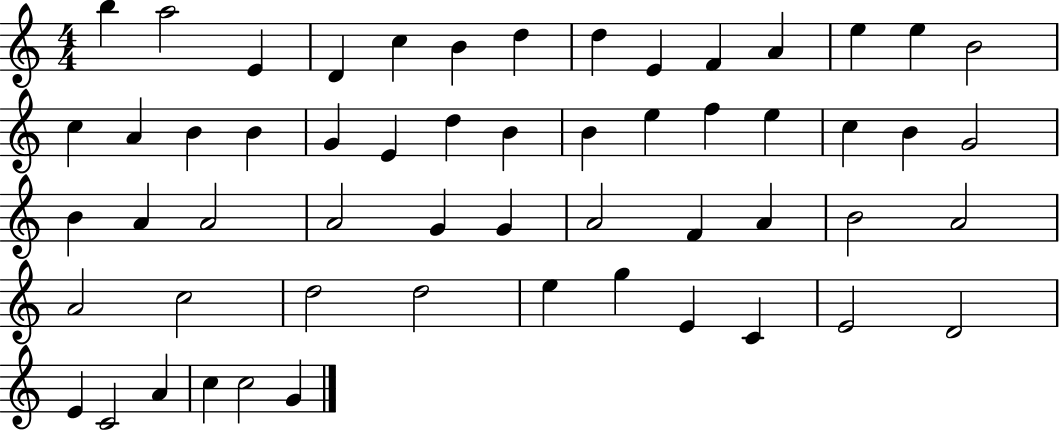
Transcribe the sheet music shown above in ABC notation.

X:1
T:
M:4/4
L:1/8
K:C
b2 a4 E2 | D2 c2 B2 d2 | d2 E2 F2 A2 | e2 e2 B4 |
c2 A2 B2 B2 | G2 E2 d2 B2 | B2 e2 f2 e2 | c2 B2 G4 |
B2 A2 A4 | A4 G2 G2 | A4 F2 A2 | B4 A4 |
A4 c4 | d4 d4 | e2 g2 E2 C2 | E4 D4 |
E2 C4 A2 | c2 c4 G2 |]